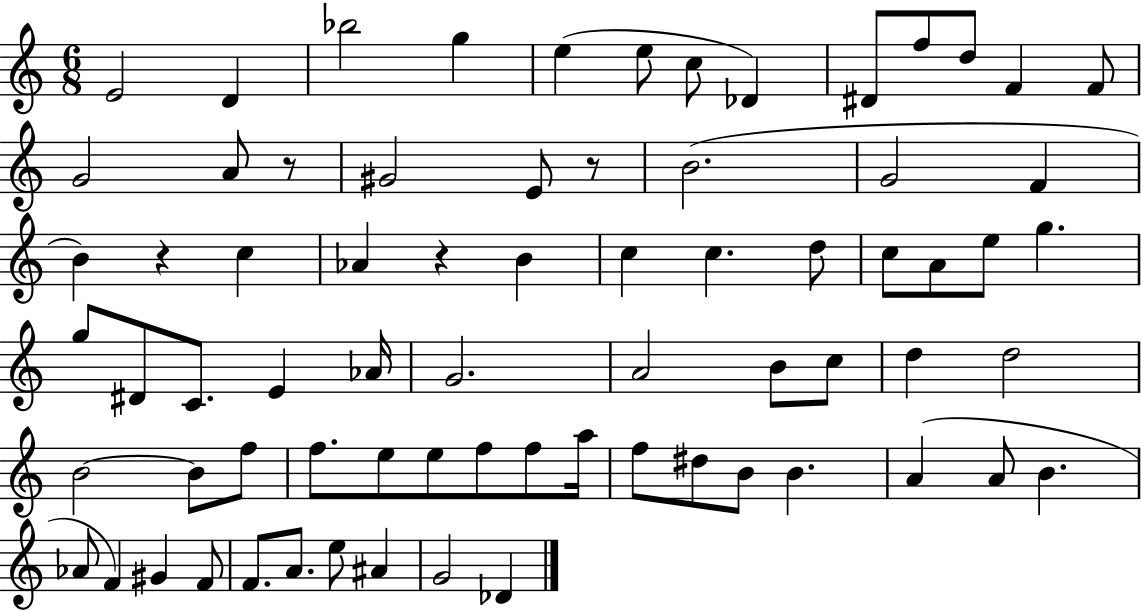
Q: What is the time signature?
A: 6/8